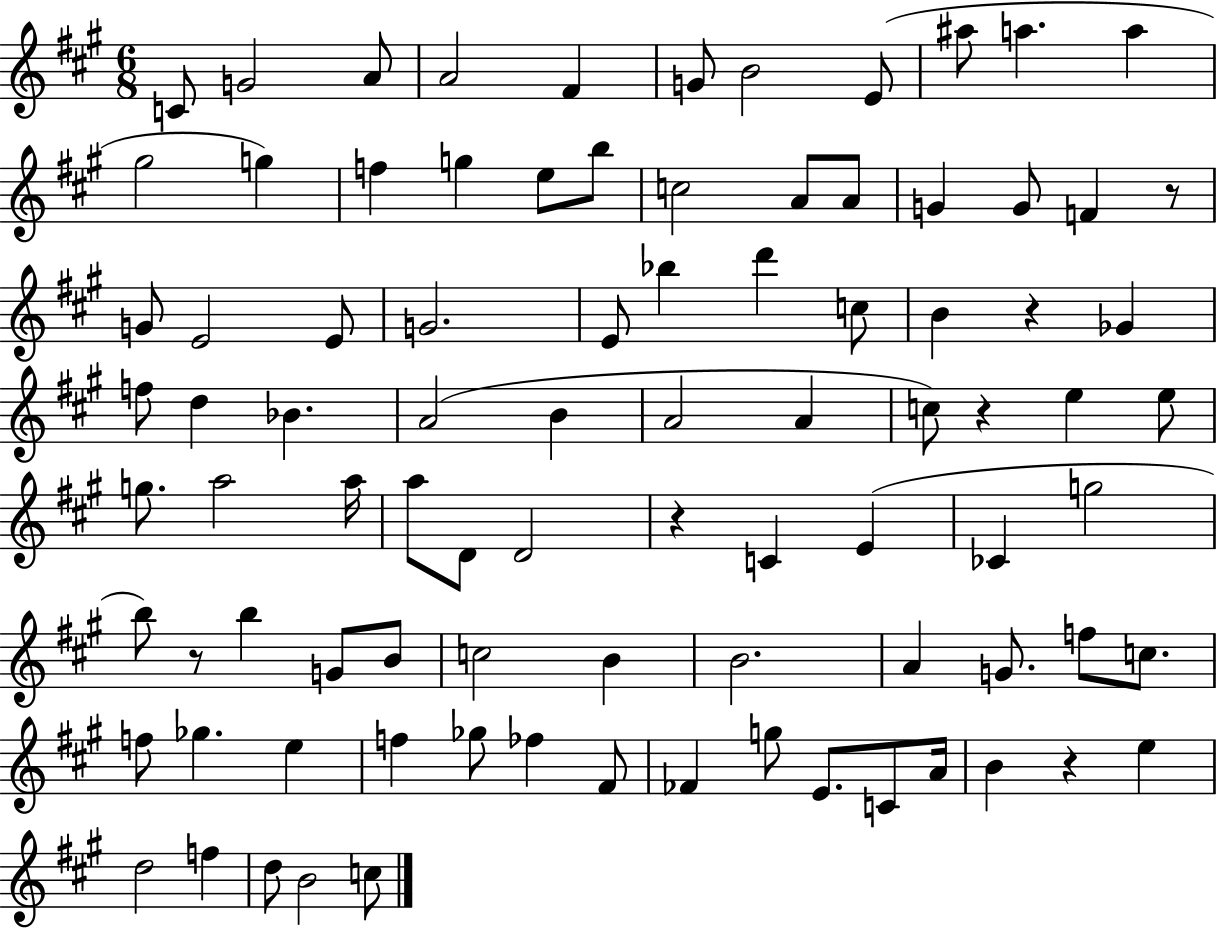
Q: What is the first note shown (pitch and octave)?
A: C4